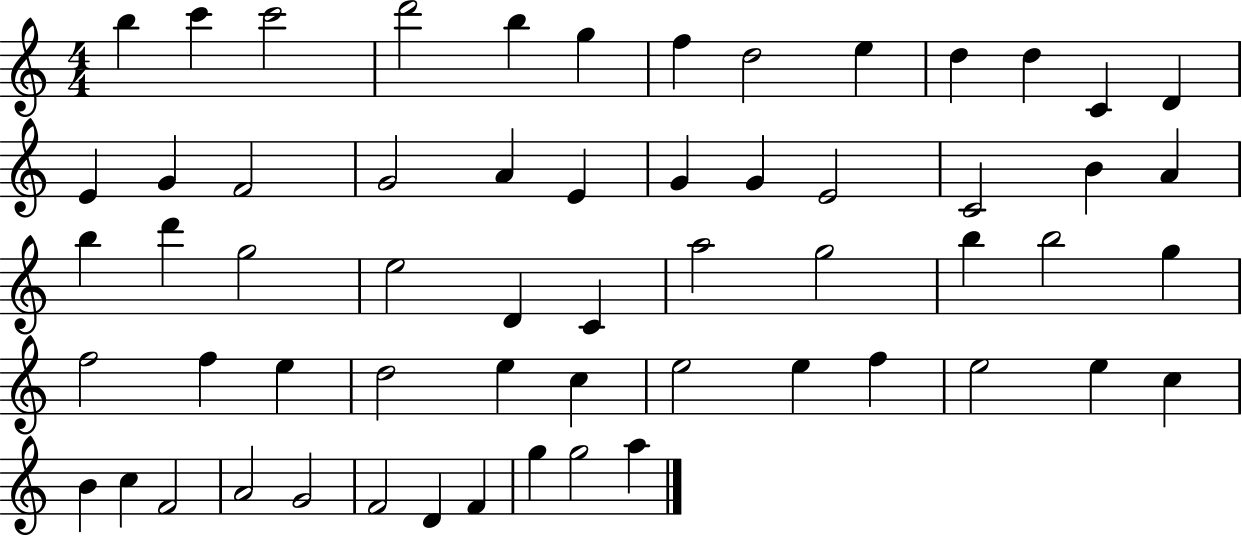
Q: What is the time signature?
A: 4/4